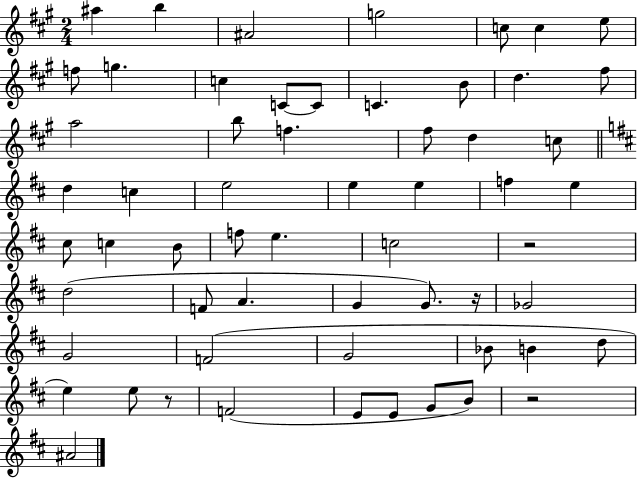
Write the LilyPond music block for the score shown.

{
  \clef treble
  \numericTimeSignature
  \time 2/4
  \key a \major
  ais''4 b''4 | ais'2 | g''2 | c''8 c''4 e''8 | \break f''8 g''4. | c''4 c'8~ c'8 | c'4. b'8 | d''4. fis''8 | \break a''2 | b''8 f''4. | fis''8 d''4 c''8 | \bar "||" \break \key d \major d''4 c''4 | e''2 | e''4 e''4 | f''4 e''4 | \break cis''8 c''4 b'8 | f''8 e''4. | c''2 | r2 | \break d''2( | f'8 a'4. | g'4 g'8.) r16 | ges'2 | \break g'2 | f'2( | g'2 | bes'8 b'4 d''8 | \break e''4) e''8 r8 | f'2( | e'8 e'8 g'8 b'8) | r2 | \break ais'2 | \bar "|."
}